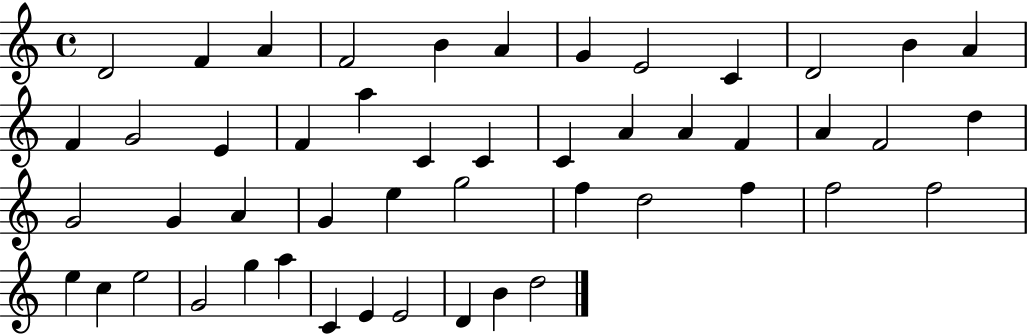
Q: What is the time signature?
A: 4/4